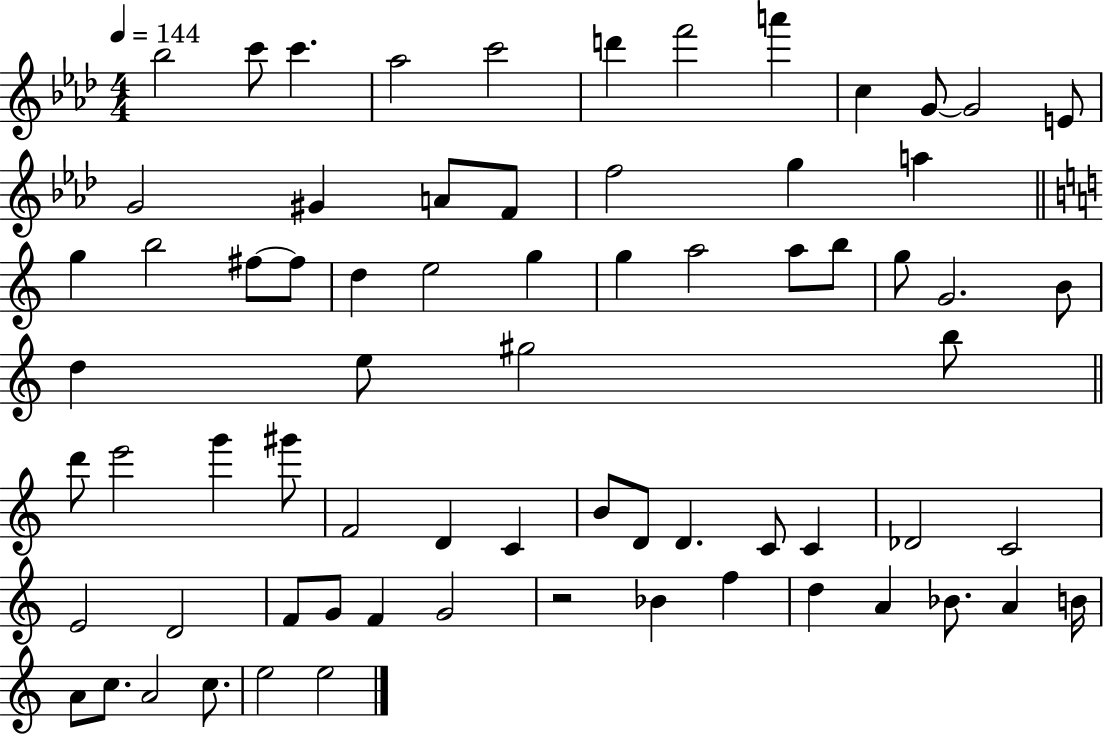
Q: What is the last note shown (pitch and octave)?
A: E5